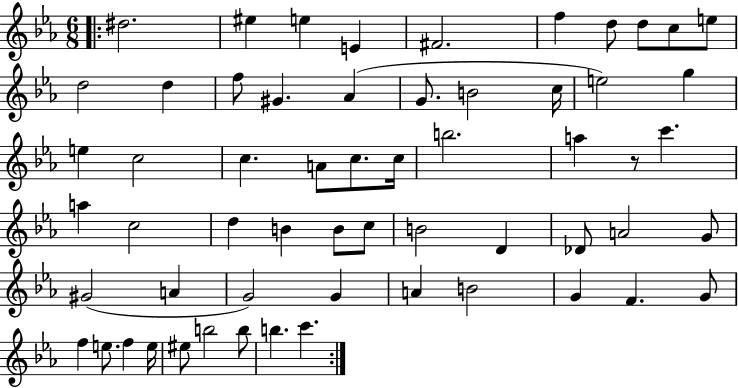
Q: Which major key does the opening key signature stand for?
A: Eb major